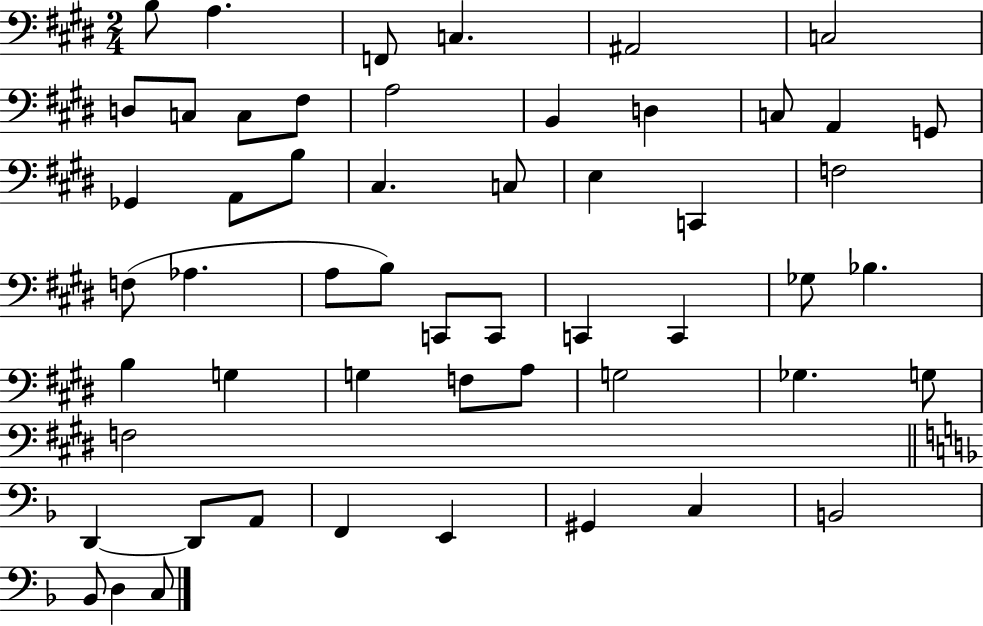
X:1
T:
M:2/4
L:1/8
K:E clef=bass
B, A,3 | =F,, =C,3 | ^A,,4 | =C,4 |
=D, =C, =C, F, | A,4 | B,,2 =D,2 | =C, A,,2 =G,, |
_G,,2 A,, B, | C,3 =C, | E,2 =C,,2 | =F,4 |
(=F, _A,3 | A, B,) =C,, =C,, | =C,,2 =C,,2 | _G, _B,3 |
B,2 =G,2 | =G,2 =F, A, | =G,4 | _G,3 =G, |
=F,4 ||
K:F clef=bass
D,,2- D,, A,, | F,,2 E,,2 | ^G,,2 C,2 | =B,,4 |
B,, D,2 C, |]